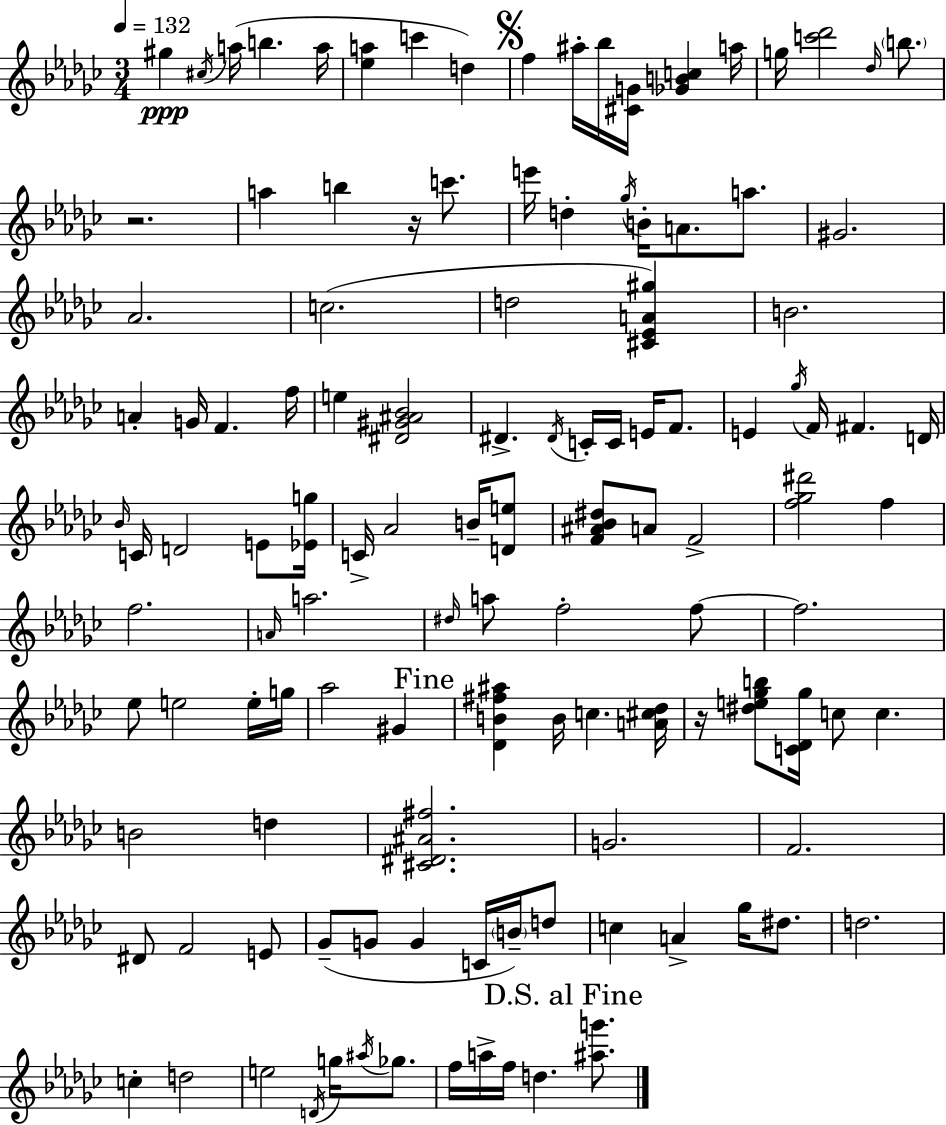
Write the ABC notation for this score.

X:1
T:
M:3/4
L:1/8
Q:1/4=132
K:Ebm
!ppp!^g2 {/^c/2} (=a/2 =b3 =a/2 | [e=a]2 =c'2 =d2) !segno!| f2 .^a/2 b/2 [^C=G]/2 [_G=B=c]2 =a/2 | =g/2 [=c'd']4 {d/2} =b3/2 |
z6 | =a2 =b2 z/2 =c'3/2 | =e'/2 .=d2 {/g/2} .=B/2 =A3/2 =a3/2 | ^G6 |
A6 | (=c6 | =d4 [^CE=A^g]2) | =B6 |
.=A2 =G/2 F3 f/2 | =e2 [^D^G^AB]4 | !accent!^D3 {/^D/2} .=C/2 =C/2 =E/2 F3/2 | =E2 {/g/2} F/2 ^F3 =D/2 |
{B/2} =C/2 =D4 =E [_E=g]/2 | !accent!=C/2 A4 !tenuto!=B/2 [=D=e] | [F^AB^d] =A !accent!F4 | [fg^d']4 f2 |
f6 | {=A/2} =a6 | {^d/2} =a .f4 f- | f6 |
e =e4 .=e/2 =g/2 | a4 ^G2 "^Fine"| [D=B^f^a]2 =B/2 =c3 [=A^cd]/2 | z/2 [^d=eg=b] [=C_Dg]/2 =c =c3 |
=B4 =d2 | [^C^D^A^f]6 | =G6 | F6 |
^D F4 =E | (!tenuto!G =G =G2 =C/2 !tenuto!=B/2) =d | =c2 !accent!=A2 g/2 ^d3/2 | =d6 |
.=c2 =d4 | =e4 {/=D/2} =g/2 {/^a/2} _g3/2 | f/2 !accent!=a/2 f/2 =d3 [^a=g']3/2 "^D.S. al Fine"|]